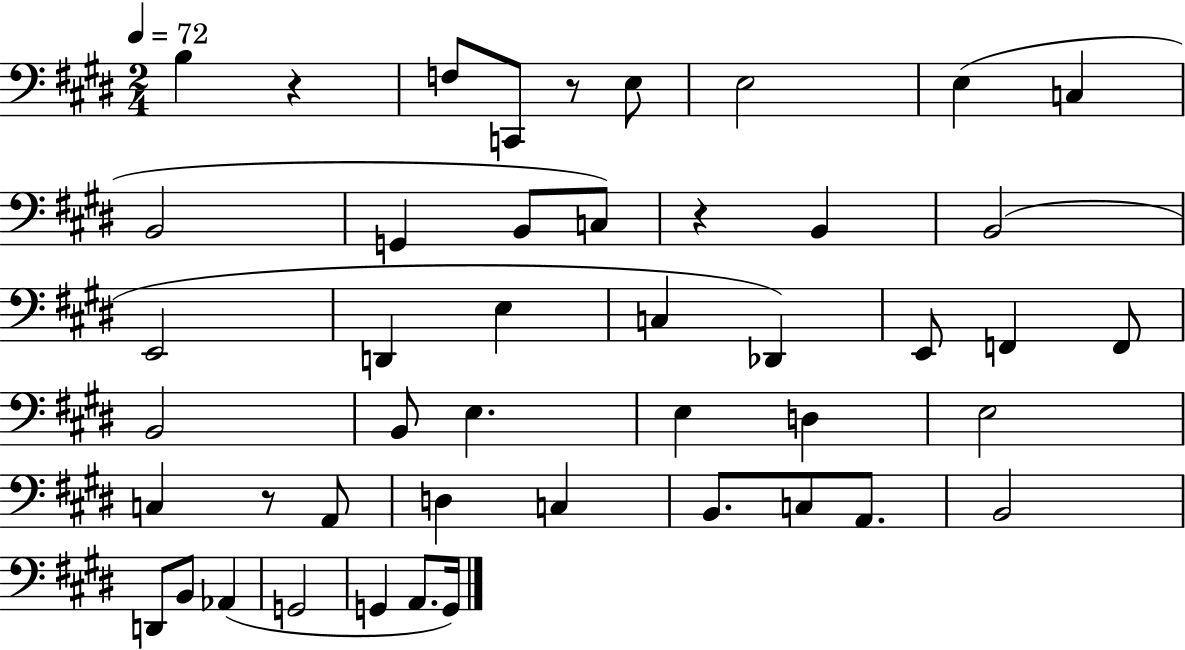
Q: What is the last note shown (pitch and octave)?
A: G2